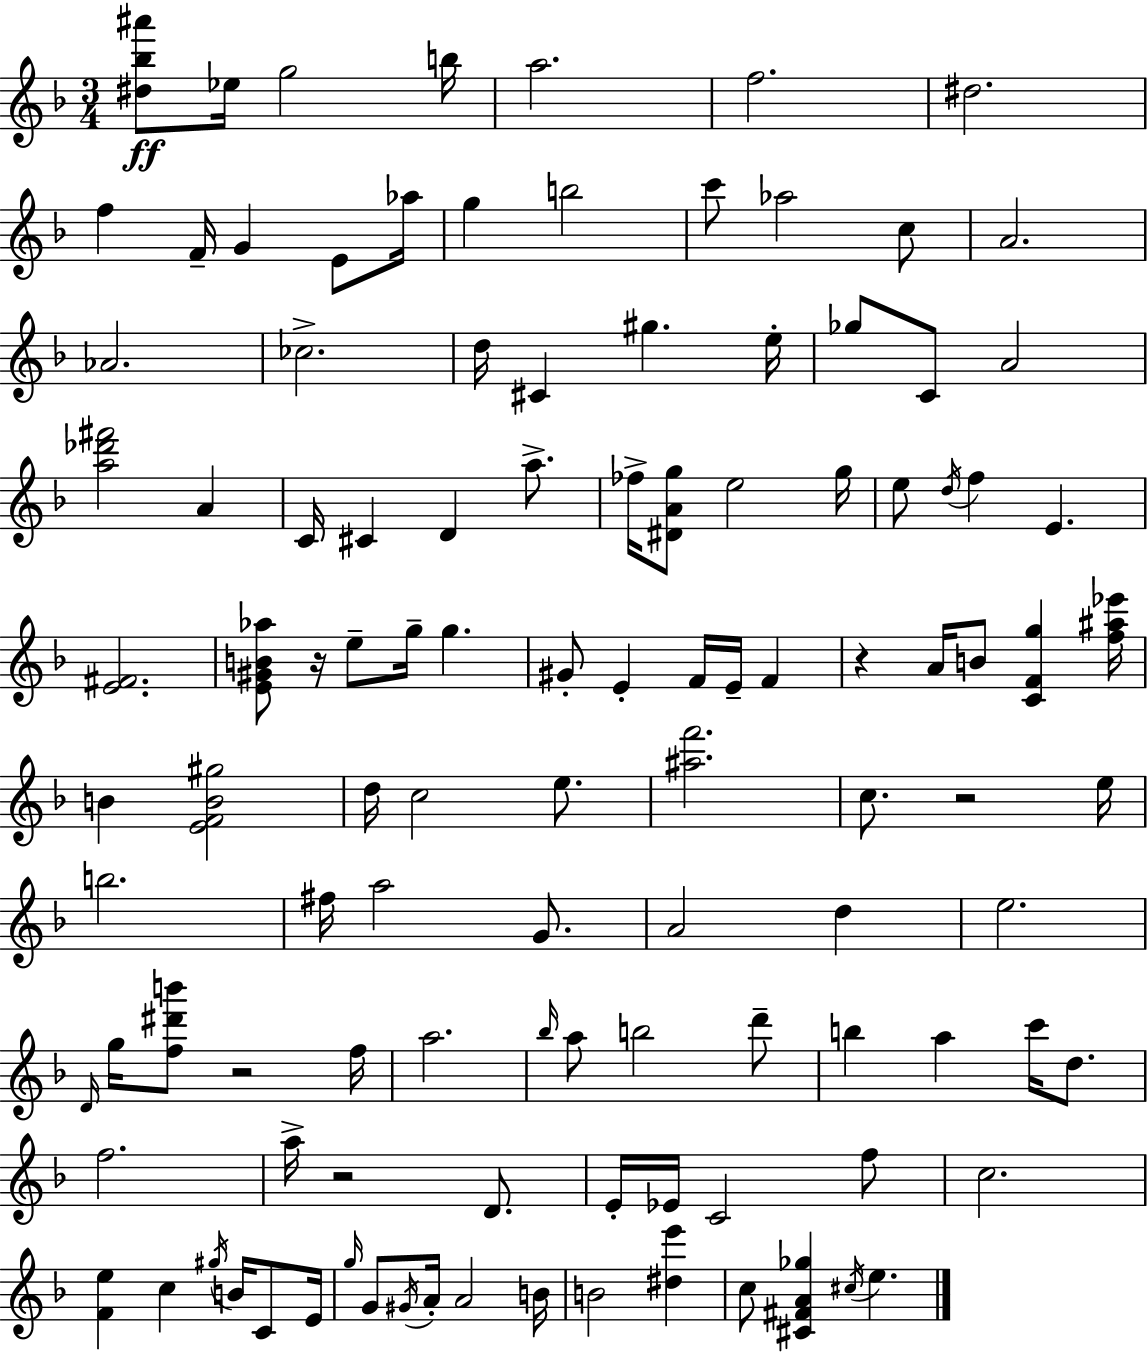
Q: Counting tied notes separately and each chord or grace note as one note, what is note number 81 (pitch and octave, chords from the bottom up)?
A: A5